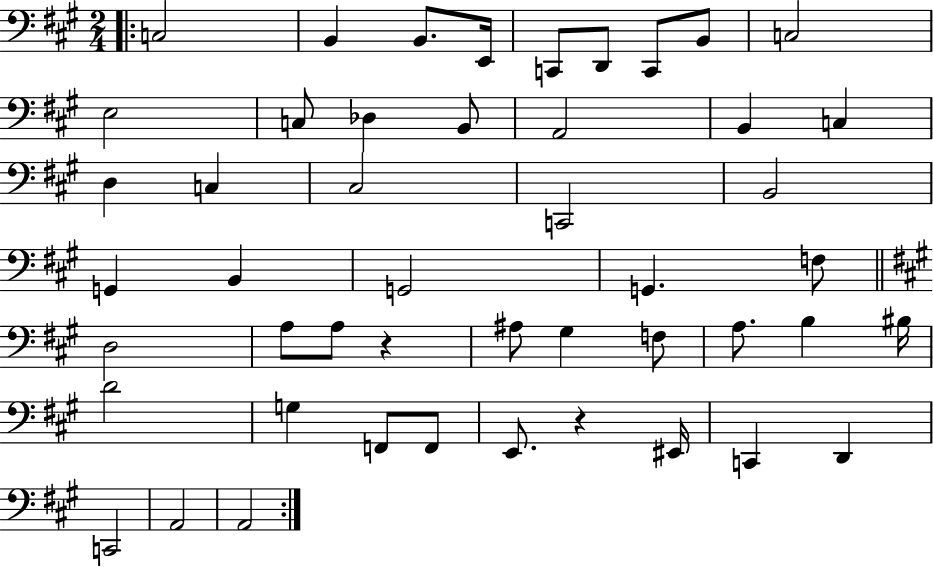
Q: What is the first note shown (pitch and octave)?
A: C3